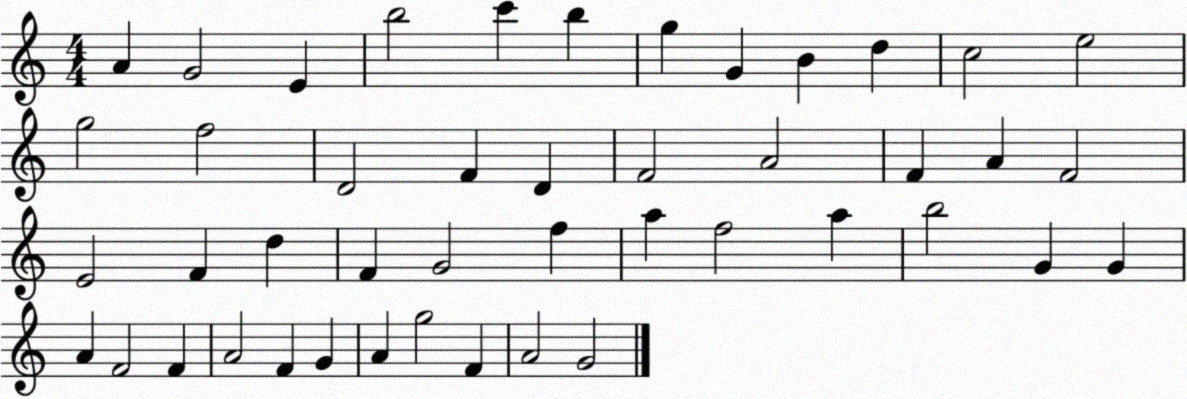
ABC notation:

X:1
T:
M:4/4
L:1/8
K:C
A2 G4 E2 | b4 c'2 b2 | g2 G2 B2 d2 | c4 e4 |
g4 f4 | D4 F2 D2 | F4 A4 | F2 A2 F4 |
E4 F2 d2 | F2 G4 f2 | a2 f4 a2 | b4 G2 G2 |
A2 F4 F2 | A4 F2 G2 | A2 g4 F2 | A4 G4 |]